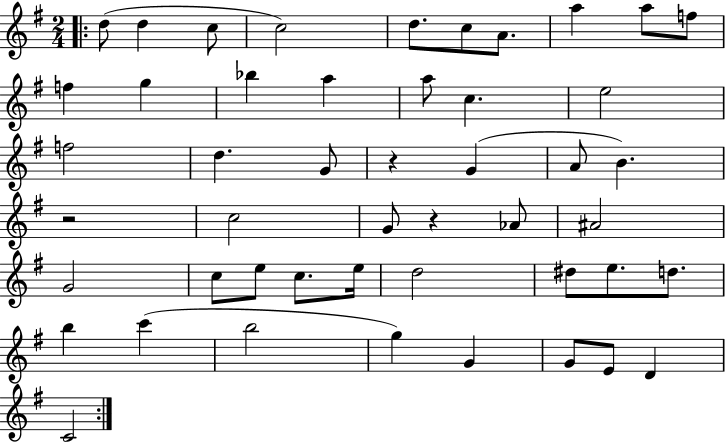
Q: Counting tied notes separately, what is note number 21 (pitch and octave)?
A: G4